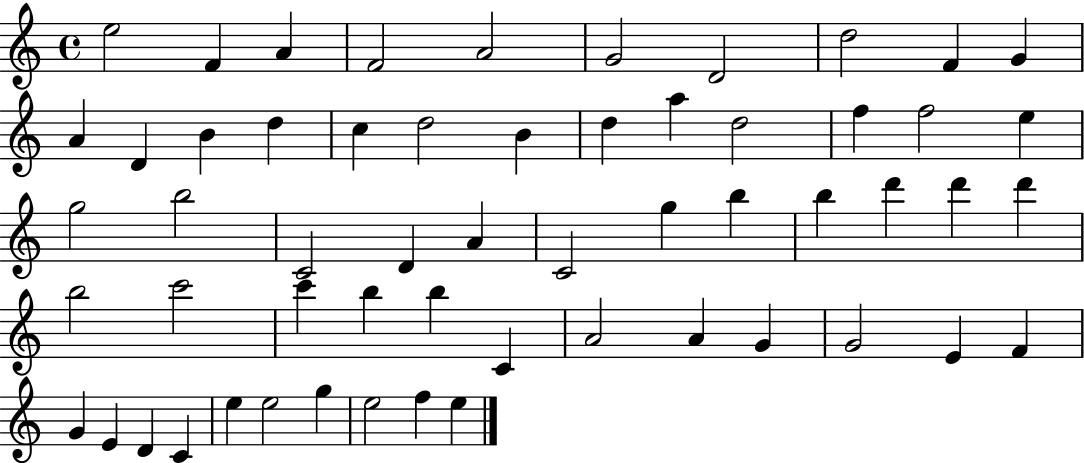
X:1
T:
M:C
L:1/8
K:C
e4 F2 A2 | F4 A4 | G4 D4 | d4 F2 G2 |
A2 D2 B2 d2 | c2 d4 B2 | d2 a2 d4 | f2 f4 e2 |
g4 b4 | C4 D2 A2 | C4 g2 b2 | b2 d'2 d'2 d'2 |
b4 c'4 | c'2 b2 b2 C2 | A4 A2 G2 | G4 E2 F2 |
G2 E2 D2 C2 | e2 e4 g2 | e4 f2 e2 |]